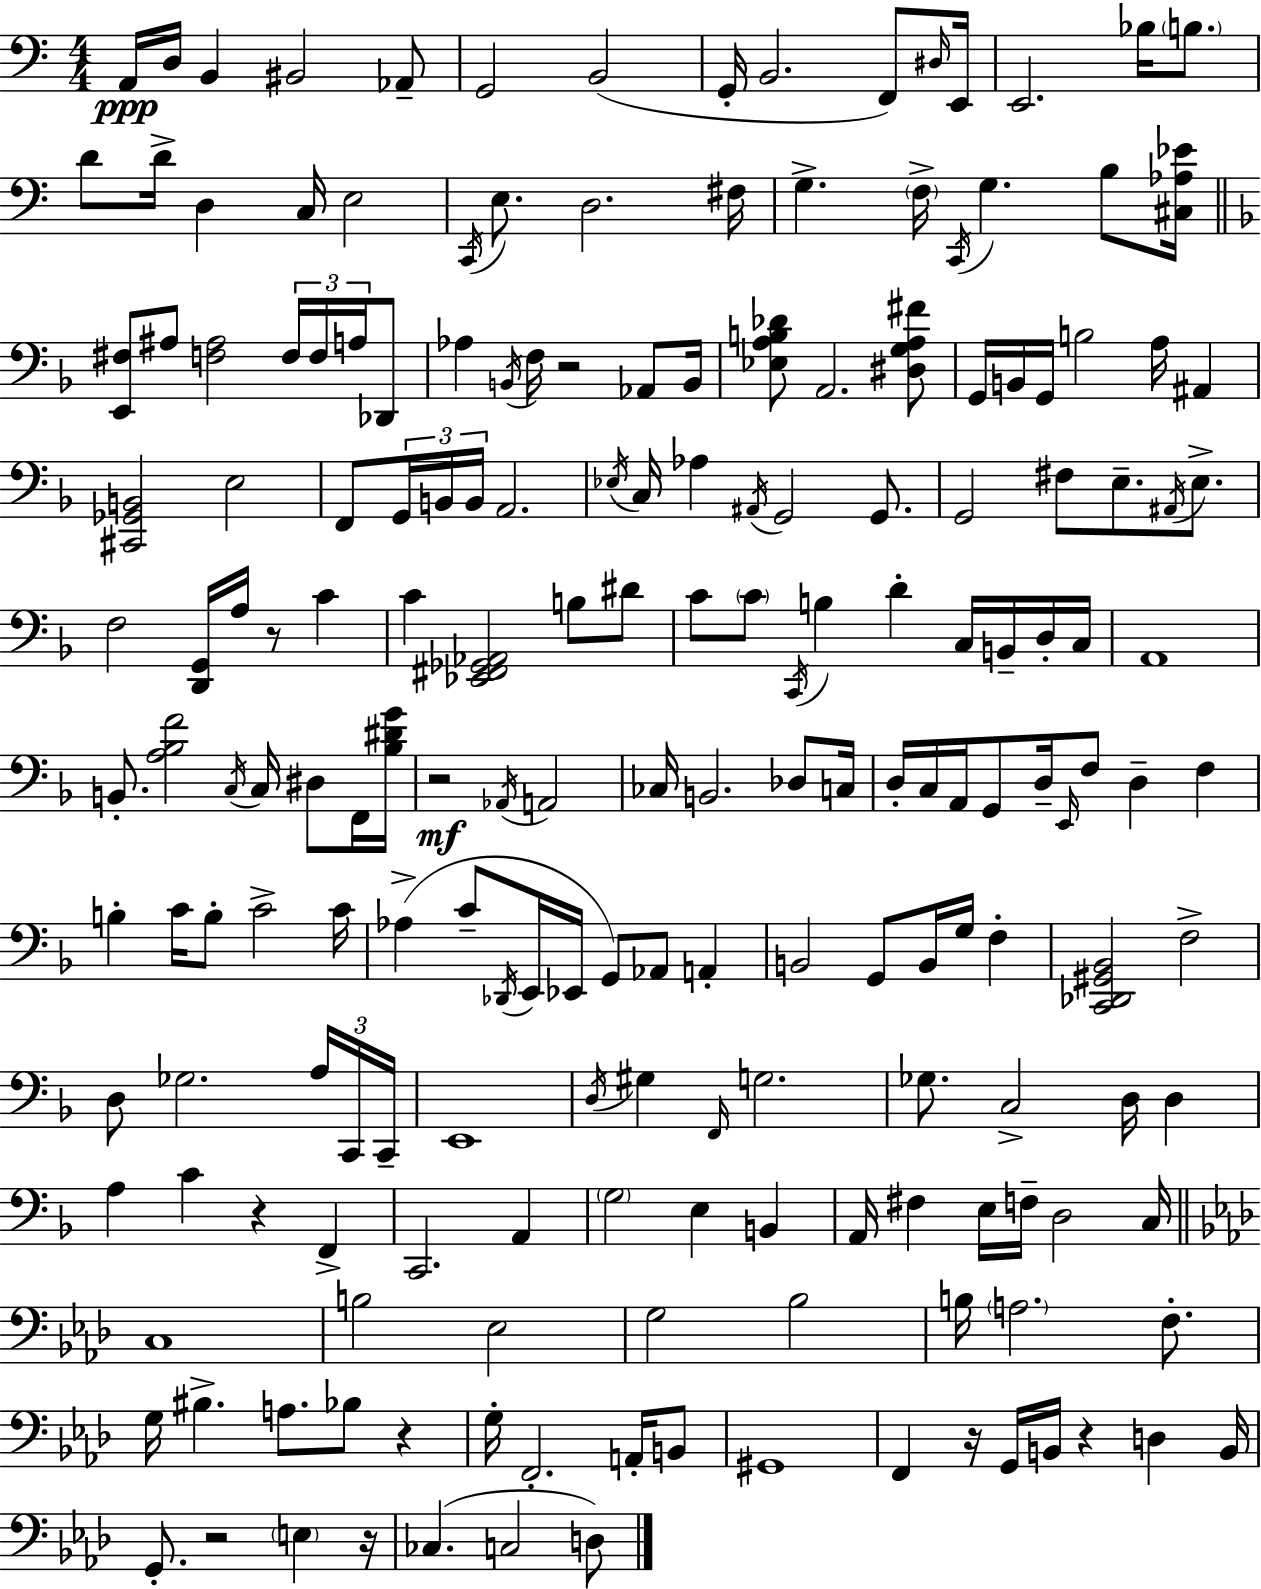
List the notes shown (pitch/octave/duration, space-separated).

A2/s D3/s B2/q B#2/h Ab2/e G2/h B2/h G2/s B2/h. F2/e {D#3/s} E2/s E2/h. Bb3/s B3/e. D4/e D4/s D3/q C3/s E3/h {C2/s} E3/e. D3/h. F#3/s G3/q. F3/s {C2/s} G3/q. B3/e [C#3,Ab3,Eb4]/s [E2,F#3]/e A#3/e [F3,A#3]/h 3(F3/s F3/s A3/s) Db2/e Ab3/q {B2/s} F3/s R/h Ab2/e B2/s [Eb3,A3,B3,Db4]/e A2/h. [D#3,G3,A3,F#4]/e G2/s B2/s G2/s B3/h A3/s A#2/q [C#2,Gb2,B2]/h E3/h F2/e 3(G2/s B2/s B2/s) A2/h. {Eb3/s} C3/s Ab3/q {A#2/s} G2/h G2/e. G2/h F#3/e E3/e. {A#2/s} E3/e. F3/h [D2,G2]/s A3/s R/e C4/q C4/q [Eb2,F#2,Gb2,Ab2]/h B3/e D#4/e C4/e C4/e {C2/s} B3/q D4/q C3/s B2/s D3/s C3/s A2/w B2/e. [A3,Bb3,F4]/h {C3/s} C3/s D#3/e F2/s [Bb3,D#4,G4]/s R/h {Ab2/s} A2/h Cb3/s B2/h. Db3/e C3/s D3/s C3/s A2/s G2/e D3/s {E2/s} F3/e D3/q F3/q B3/q C4/s B3/e C4/h C4/s Ab3/q C4/e {Db2/s} E2/s Eb2/s G2/e Ab2/e A2/q B2/h G2/e B2/s G3/s F3/q [C2,Db2,G#2,Bb2]/h F3/h D3/e Gb3/h. 3(A3/s C2/s C2/s) E2/w {D3/s} G#3/q {F2/s} G3/h. Gb3/e. C3/h D3/s D3/q A3/q C4/q R/q F2/q C2/h. A2/q G3/h E3/q B2/q A2/s F#3/q E3/s F3/s D3/h C3/s C3/w B3/h Eb3/h G3/h Bb3/h B3/s A3/h. F3/e. G3/s B#3/q. A3/e. Bb3/e R/q G3/s F2/h. A2/s B2/e G#2/w F2/q R/s G2/s B2/s R/q D3/q B2/s G2/e. R/h E3/q R/s Cb3/q. C3/h D3/e